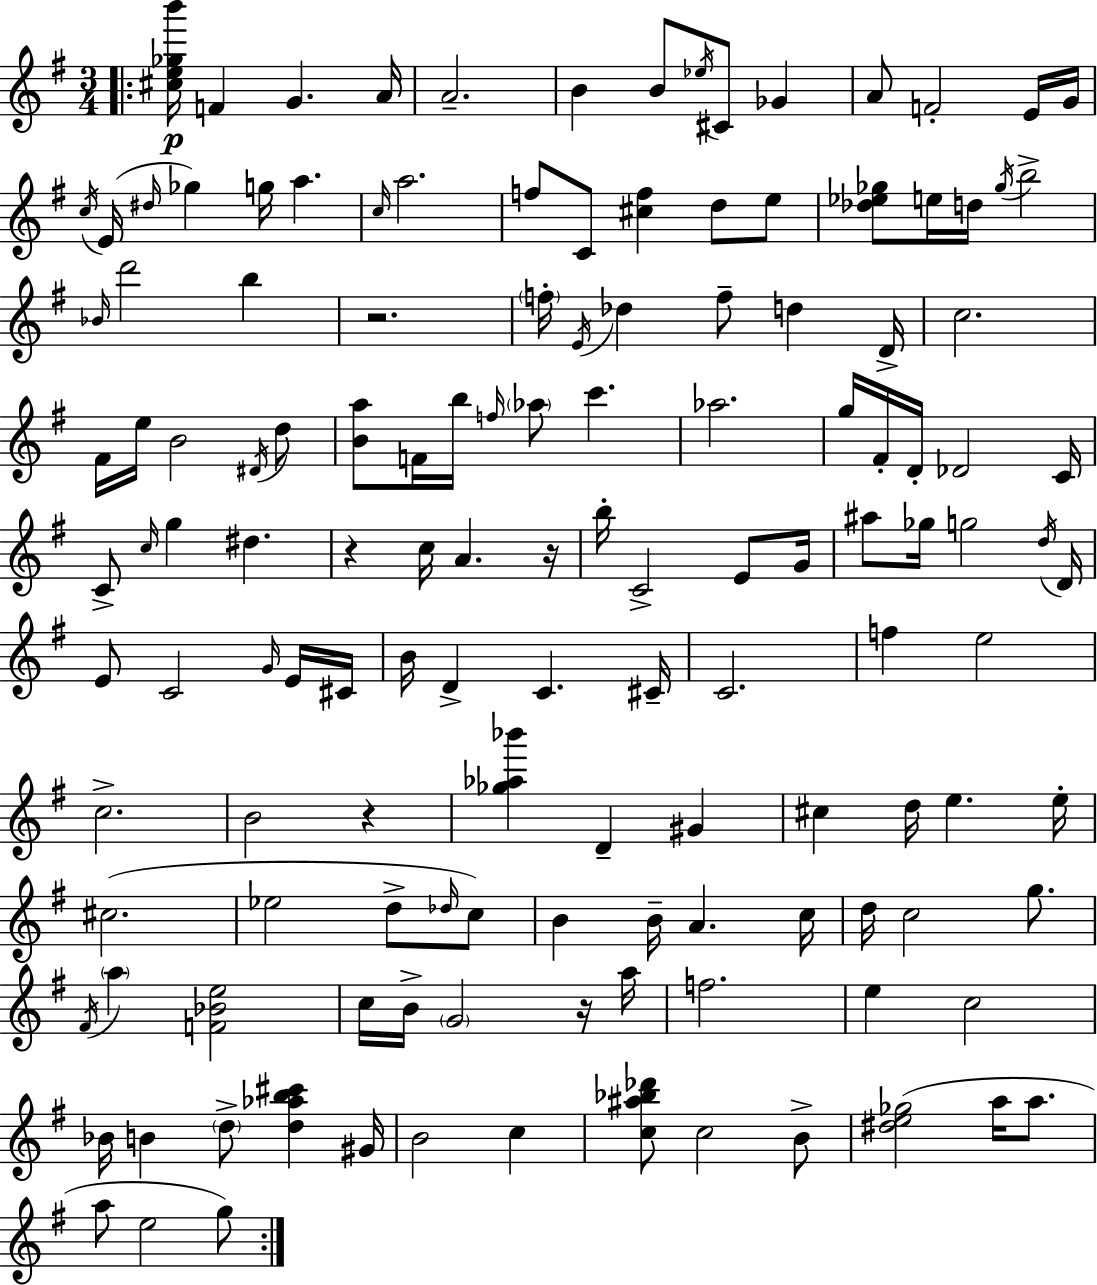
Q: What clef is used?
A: treble